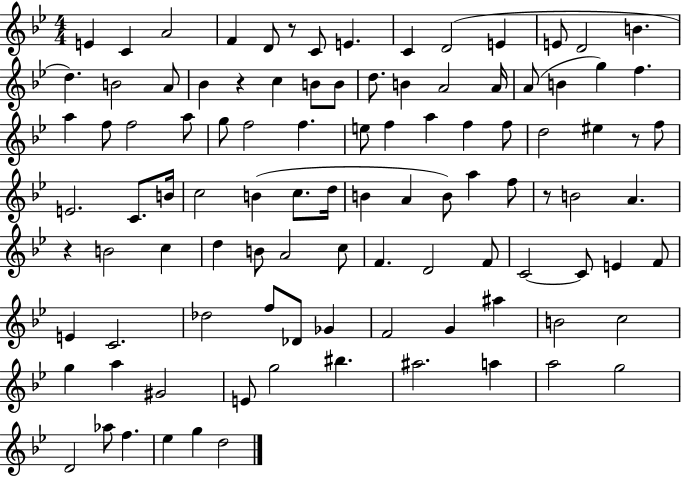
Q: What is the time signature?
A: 4/4